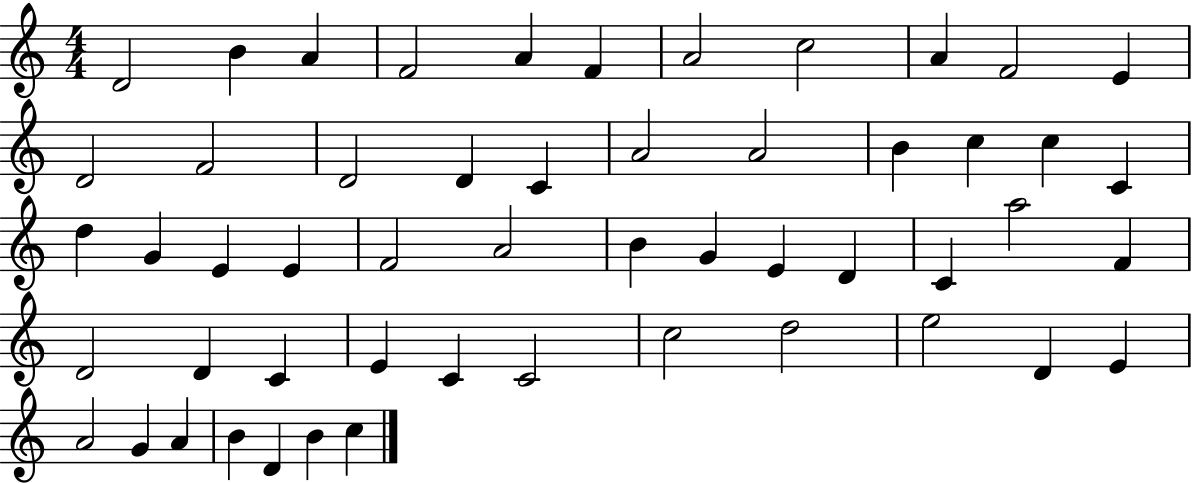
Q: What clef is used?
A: treble